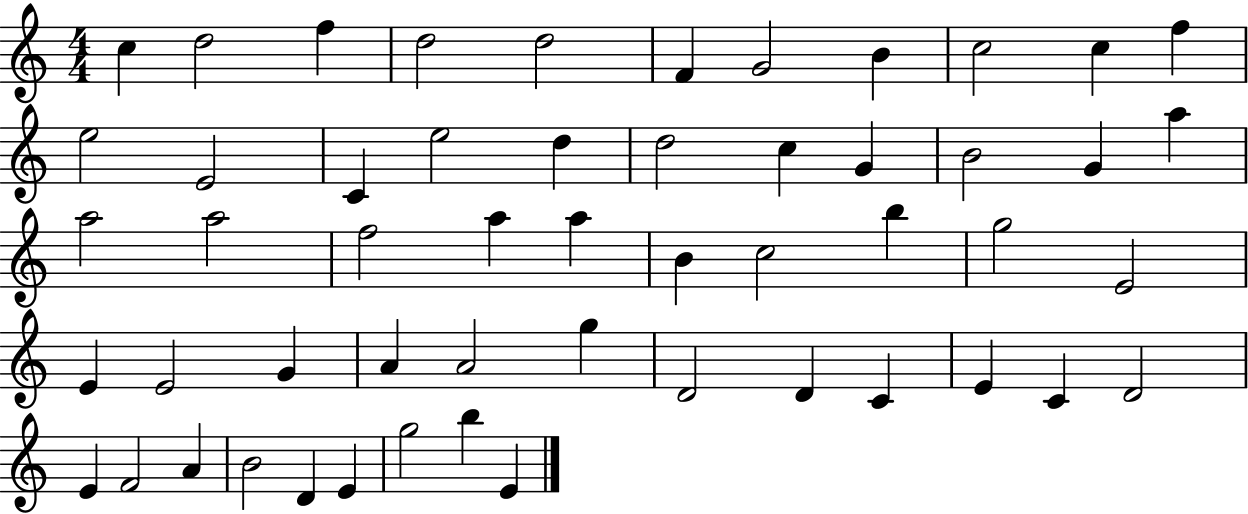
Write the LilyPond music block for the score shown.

{
  \clef treble
  \numericTimeSignature
  \time 4/4
  \key c \major
  c''4 d''2 f''4 | d''2 d''2 | f'4 g'2 b'4 | c''2 c''4 f''4 | \break e''2 e'2 | c'4 e''2 d''4 | d''2 c''4 g'4 | b'2 g'4 a''4 | \break a''2 a''2 | f''2 a''4 a''4 | b'4 c''2 b''4 | g''2 e'2 | \break e'4 e'2 g'4 | a'4 a'2 g''4 | d'2 d'4 c'4 | e'4 c'4 d'2 | \break e'4 f'2 a'4 | b'2 d'4 e'4 | g''2 b''4 e'4 | \bar "|."
}